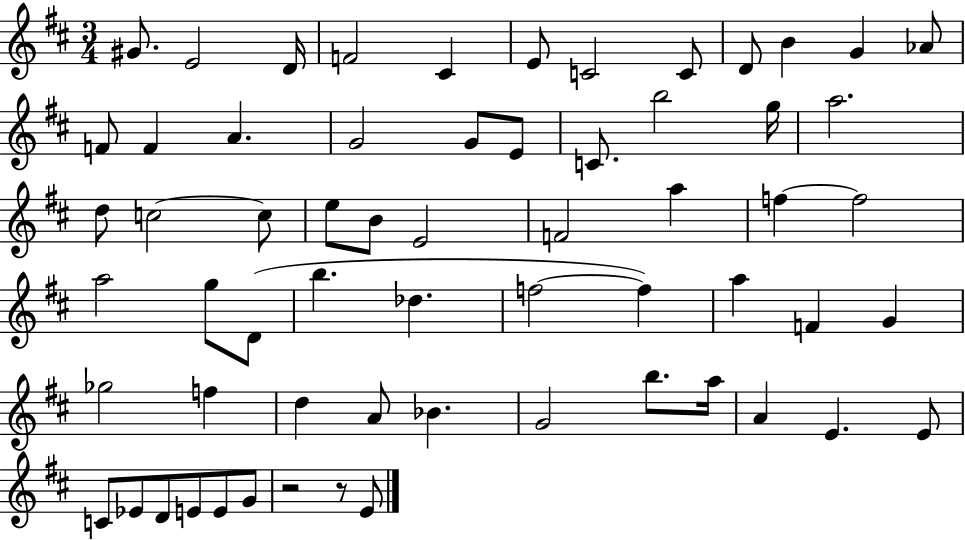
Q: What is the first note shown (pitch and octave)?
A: G#4